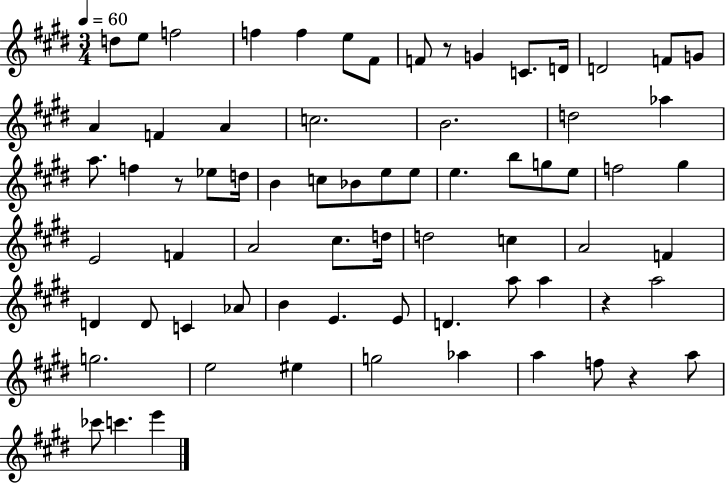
{
  \clef treble
  \numericTimeSignature
  \time 3/4
  \key e \major
  \tempo 4 = 60
  d''8 e''8 f''2 | f''4 f''4 e''8 fis'8 | f'8 r8 g'4 c'8. d'16 | d'2 f'8 g'8 | \break a'4 f'4 a'4 | c''2. | b'2. | d''2 aes''4 | \break a''8. f''4 r8 ees''8 d''16 | b'4 c''8 bes'8 e''8 e''8 | e''4. b''8 g''8 e''8 | f''2 gis''4 | \break e'2 f'4 | a'2 cis''8. d''16 | d''2 c''4 | a'2 f'4 | \break d'4 d'8 c'4 aes'8 | b'4 e'4. e'8 | d'4. a''8 a''4 | r4 a''2 | \break g''2. | e''2 eis''4 | g''2 aes''4 | a''4 f''8 r4 a''8 | \break ces'''8 c'''4. e'''4 | \bar "|."
}